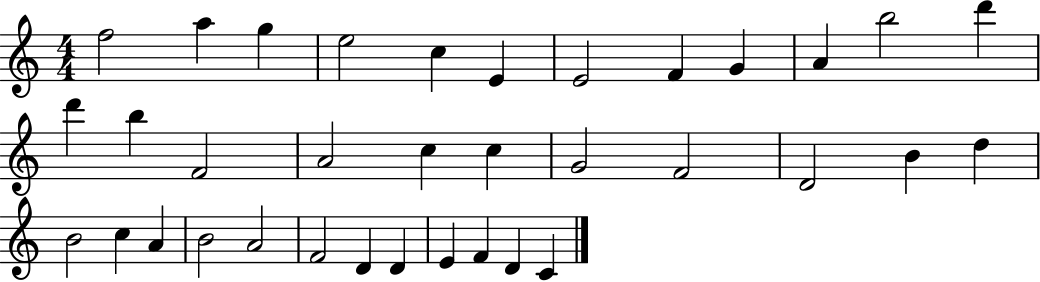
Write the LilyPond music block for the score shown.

{
  \clef treble
  \numericTimeSignature
  \time 4/4
  \key c \major
  f''2 a''4 g''4 | e''2 c''4 e'4 | e'2 f'4 g'4 | a'4 b''2 d'''4 | \break d'''4 b''4 f'2 | a'2 c''4 c''4 | g'2 f'2 | d'2 b'4 d''4 | \break b'2 c''4 a'4 | b'2 a'2 | f'2 d'4 d'4 | e'4 f'4 d'4 c'4 | \break \bar "|."
}